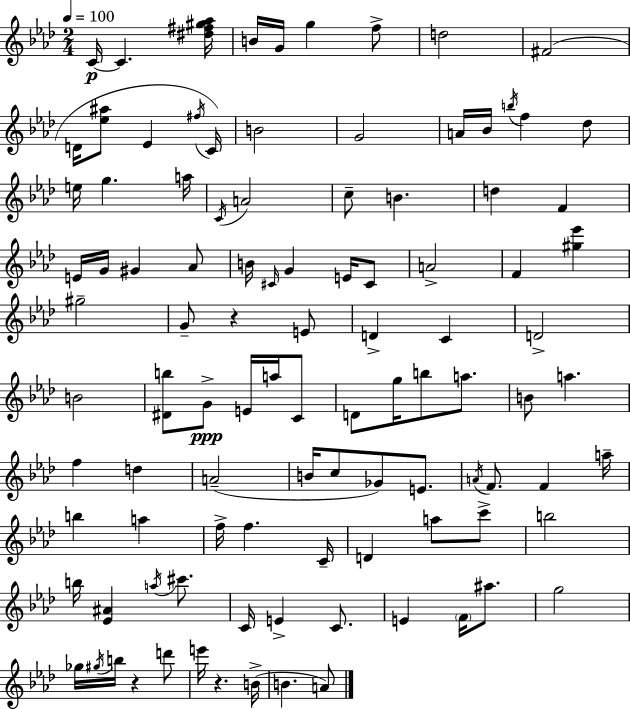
C4/s C4/q. [D#5,F#5,G#5,Ab5]/s B4/s G4/s G5/q F5/e D5/h F#4/h D4/s [Eb5,A#5]/e Eb4/q {F#5/s} C4/s B4/h G4/h A4/s Bb4/s {B5/s} F5/q Db5/e E5/s G5/q. A5/s {C4/s} A4/h C5/e B4/q. D5/q F4/q E4/s G4/s G#4/q Ab4/e B4/s {C#4/s} G4/q E4/s C#4/e A4/h F4/q [G#5,Eb6]/q G#5/h G4/e R/q E4/e D4/q C4/q D4/h B4/h [D#4,B5]/e G4/e E4/s A5/s C4/e D4/e G5/s B5/e A5/e. B4/e A5/q. F5/q D5/q A4/h B4/s C5/e Gb4/e E4/e. {A4/s} F4/e. F4/q A5/s B5/q A5/q F5/s F5/q. C4/s D4/q A5/e C6/e B5/h B5/s [Eb4,A#4]/q {A5/s} C#6/e. C4/s E4/q C4/e. E4/q F4/s A#5/e. G5/h Gb5/s {G#5/s} B5/s R/q D6/e E6/s R/q. B4/s B4/q. A4/e